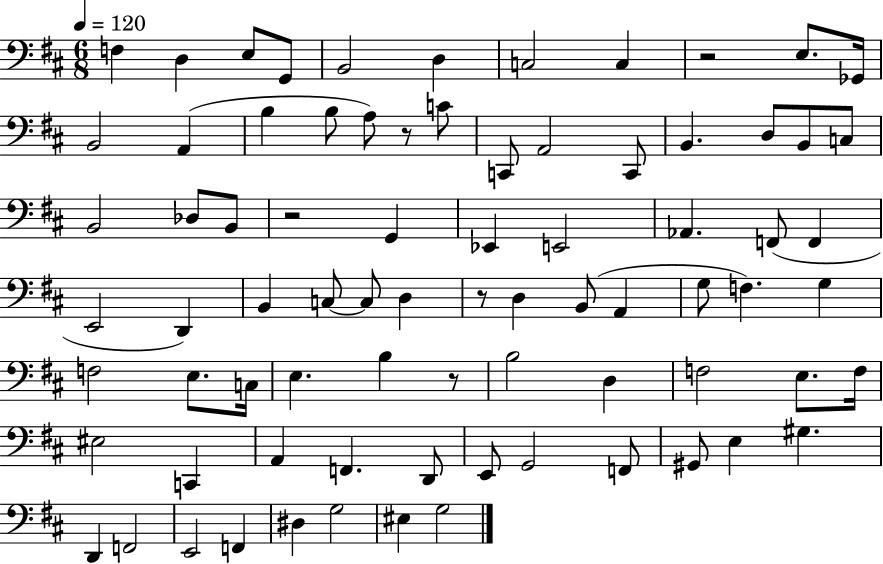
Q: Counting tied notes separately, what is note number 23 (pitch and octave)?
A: C3